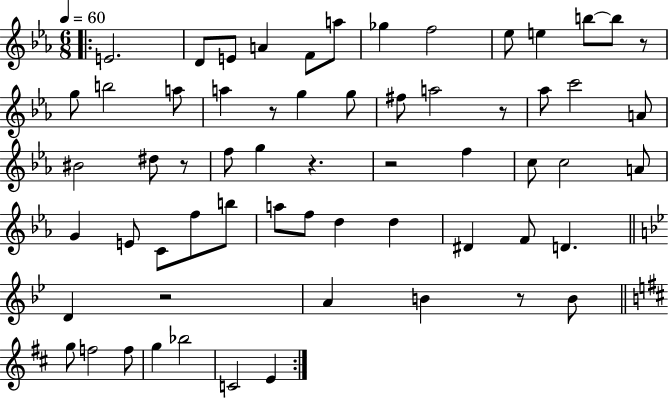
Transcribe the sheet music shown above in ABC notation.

X:1
T:
M:6/8
L:1/8
Q:1/4=60
K:Eb
|: =E6 | D =E =A2 F =a | _g2 f4 | e =e2 =b- =b z |
g =b4 =a | =a2 z g2 g | ^f =a4 z | a c'4 =A |
^B4 ^d z | f g2 z3 | z4 f2 | c c4 =A |
G2 =E C f =b | =a f d2 d2 | ^D2 F =D3 ||
K:Bb
D2 z4 | A2 =B2 z =B ||
K:Bm
g =f4 =f | g2 _b4 | =C4 E2 :|